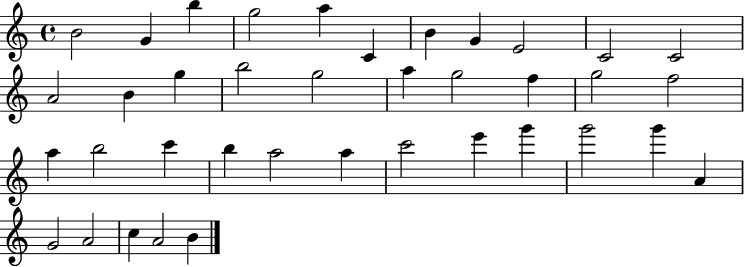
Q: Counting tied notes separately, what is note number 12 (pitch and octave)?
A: A4